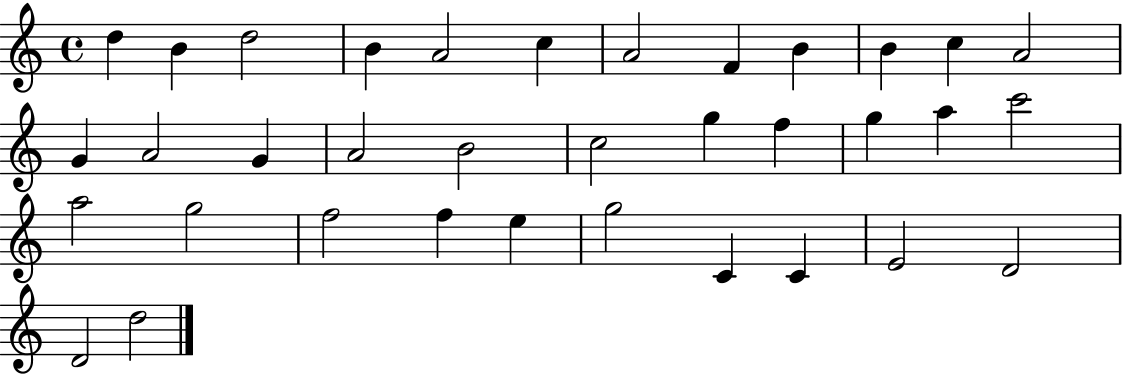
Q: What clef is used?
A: treble